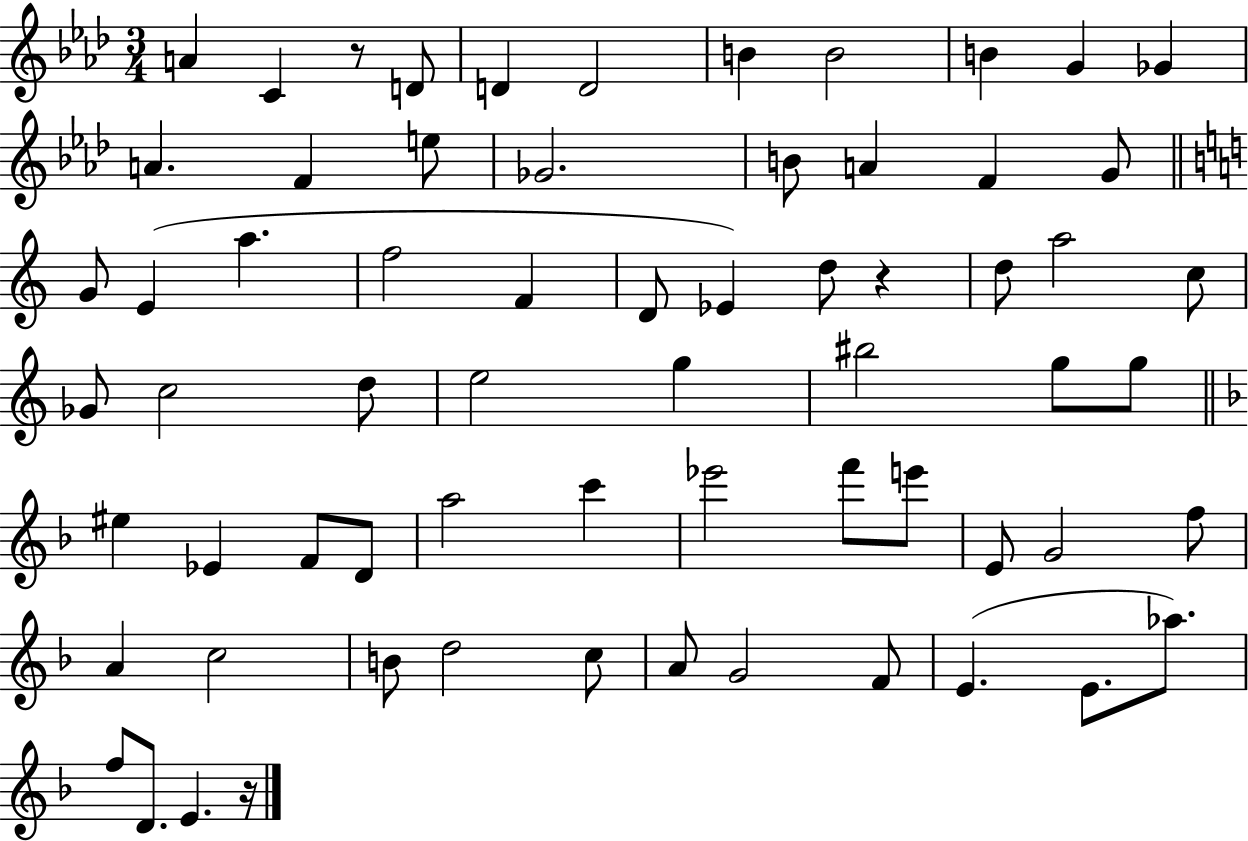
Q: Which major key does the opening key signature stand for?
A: Ab major